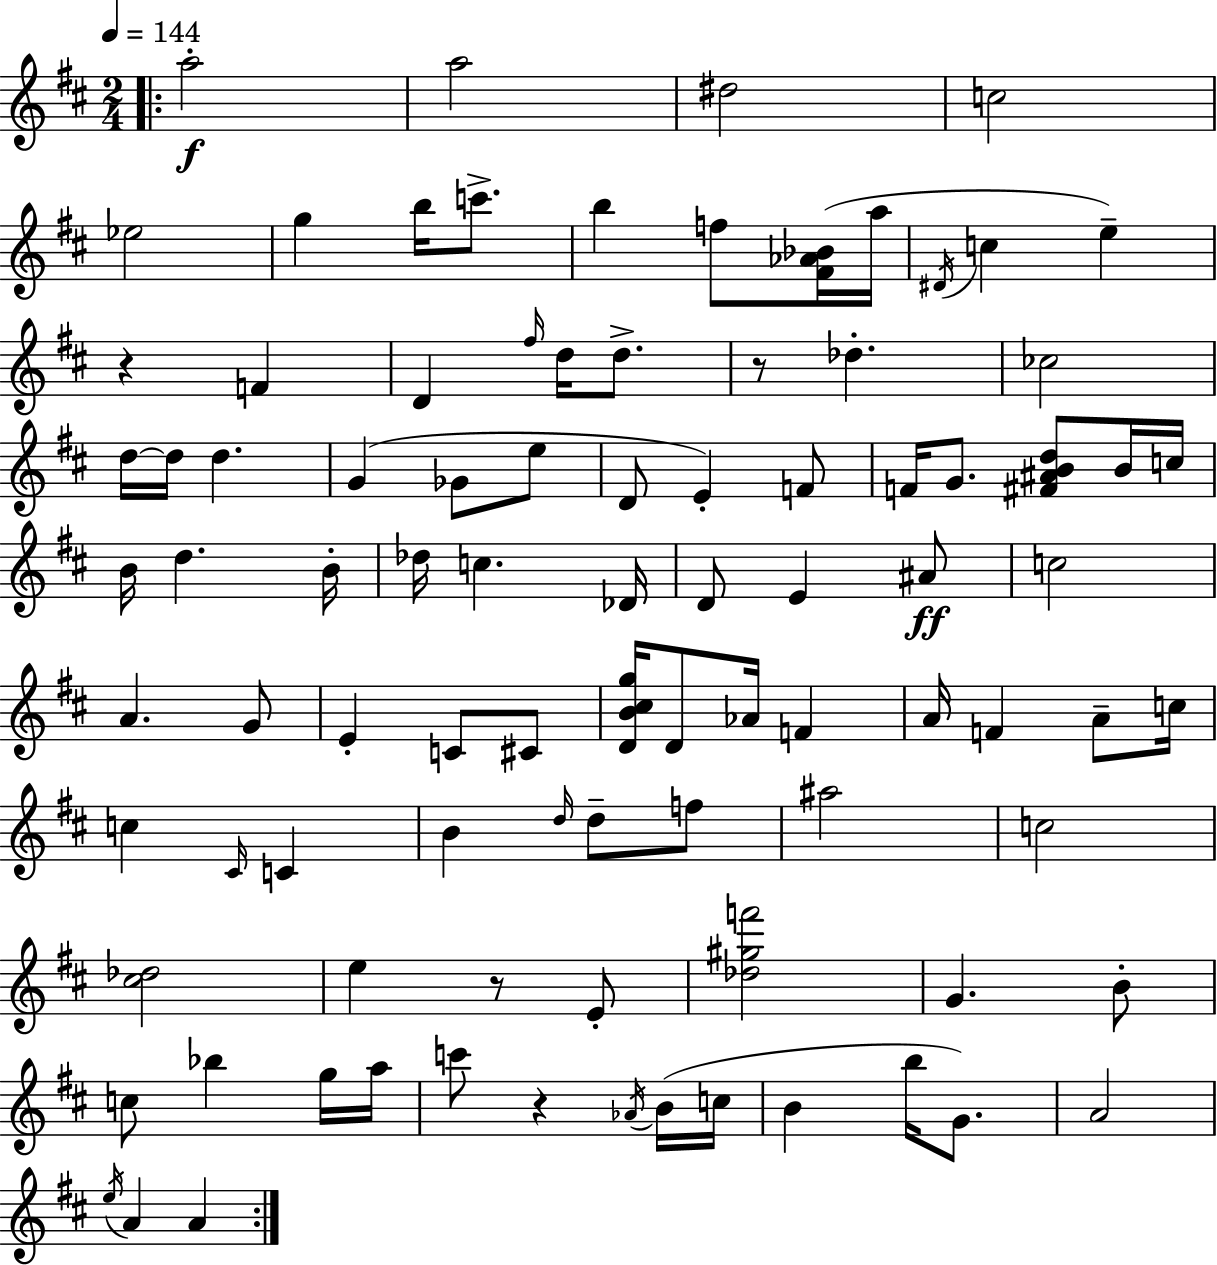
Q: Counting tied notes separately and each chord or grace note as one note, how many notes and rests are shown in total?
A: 93